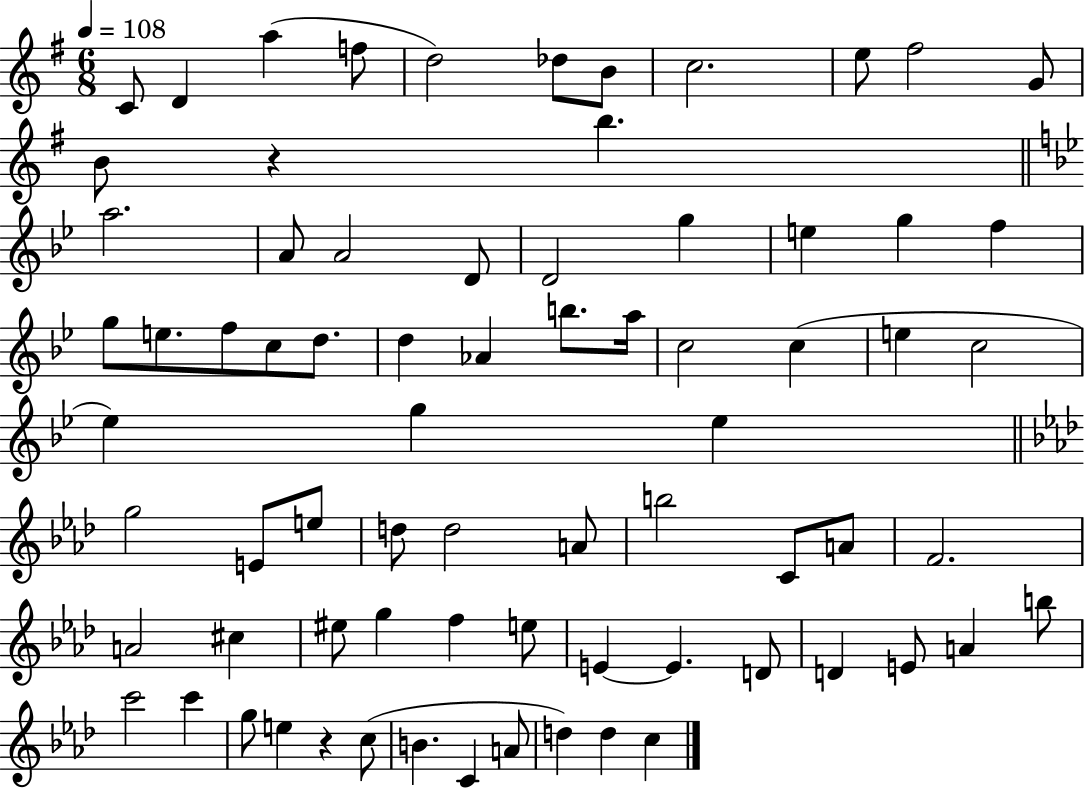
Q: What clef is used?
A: treble